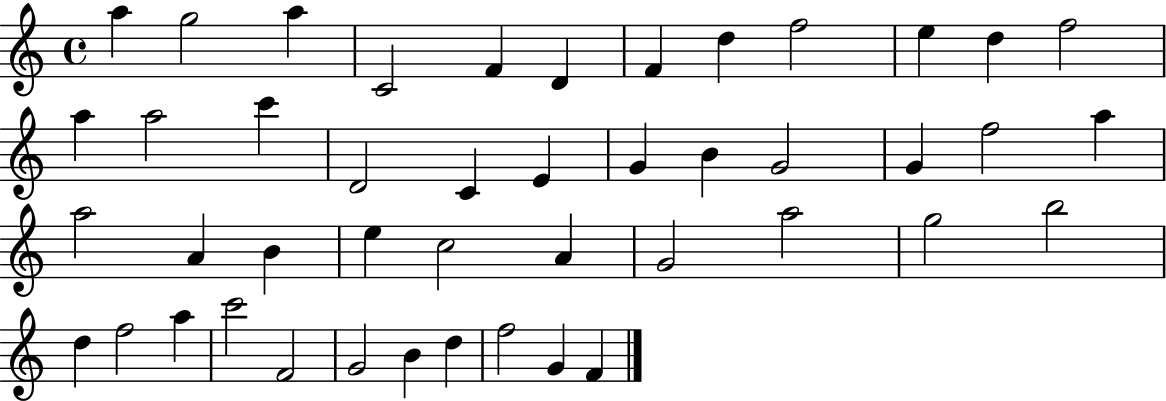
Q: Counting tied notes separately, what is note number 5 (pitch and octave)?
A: F4